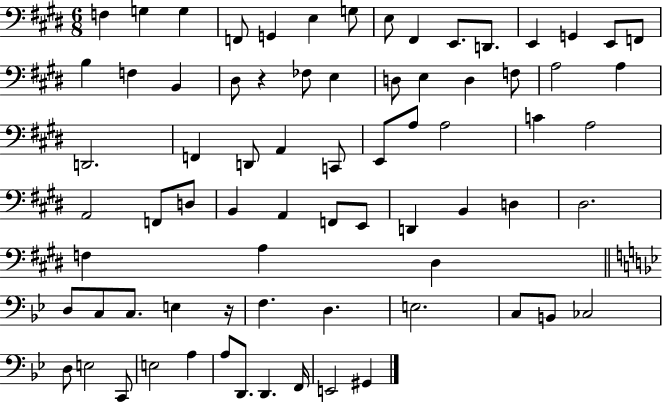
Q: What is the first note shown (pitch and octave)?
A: F3